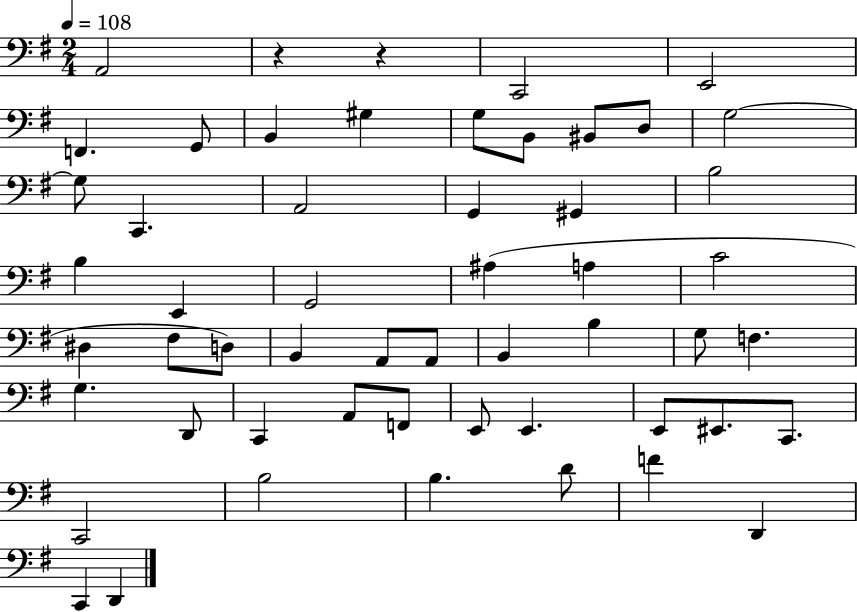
X:1
T:
M:2/4
L:1/8
Q:1/4=108
K:G clef=bass
A,,4 | z2 z2 | C,,4 | E,,4 |
=F,,3 G,, | B,,2 ^G,2 | G, B,, ^B,, D, | G,4- |
G, C,,3 | A,,4 | G,,2 ^G,,2 | B,4 |
B,2 E,,2 | G,,4 | (^A,2 =A,2 | C4 |
^D,2 F, =D,) | B,,2 A,, A,, | B,,2 B,2 | G, =F,3 |
G,3 D,, | C,,2 A,, =F,, | E,, E,,3 | E,, ^E,,3/2 C,,3/2 |
C,,4 | B,4 | B,3 D | =F2 D,,2 |
C,,2 D,,2 |]